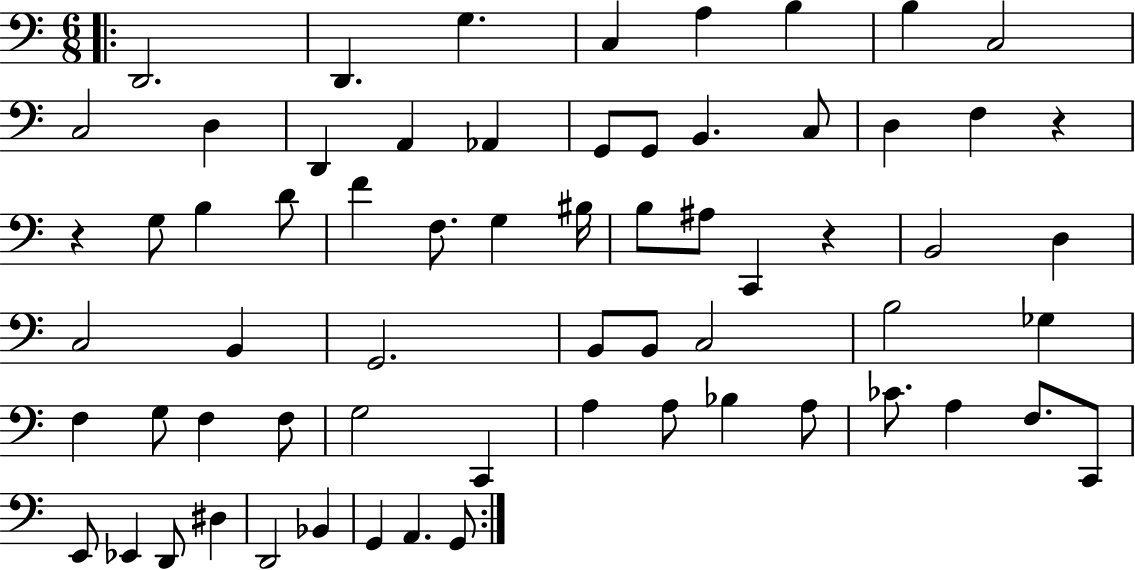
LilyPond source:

{
  \clef bass
  \numericTimeSignature
  \time 6/8
  \key c \major
  \repeat volta 2 { \bar ".|:" d,2. | d,4. g4. | c4 a4 b4 | b4 c2 | \break c2 d4 | d,4 a,4 aes,4 | g,8 g,8 b,4. c8 | d4 f4 r4 | \break r4 g8 b4 d'8 | f'4 f8. g4 bis16 | b8 ais8 c,4 r4 | b,2 d4 | \break c2 b,4 | g,2. | b,8 b,8 c2 | b2 ges4 | \break f4 g8 f4 f8 | g2 c,4 | a4 a8 bes4 a8 | ces'8. a4 f8. c,8 | \break e,8 ees,4 d,8 dis4 | d,2 bes,4 | g,4 a,4. g,8 | }
}